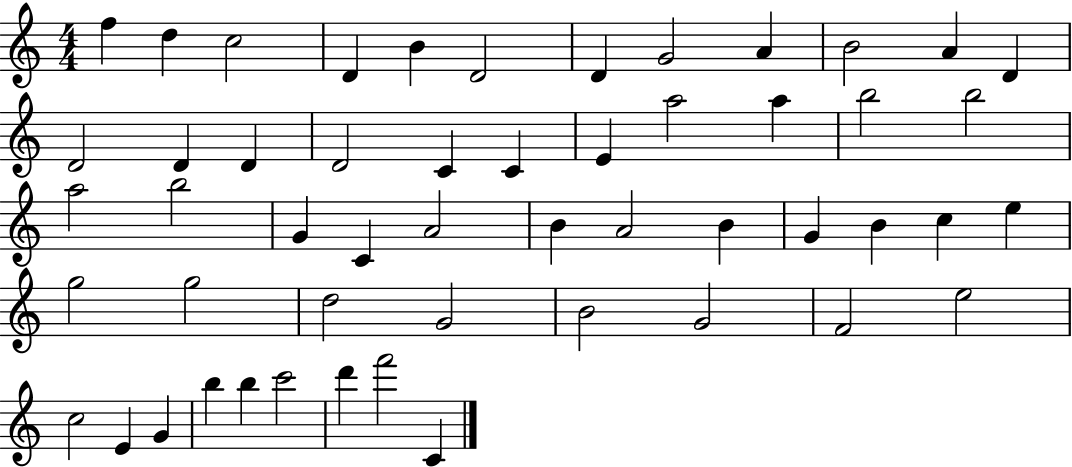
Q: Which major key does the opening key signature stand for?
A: C major